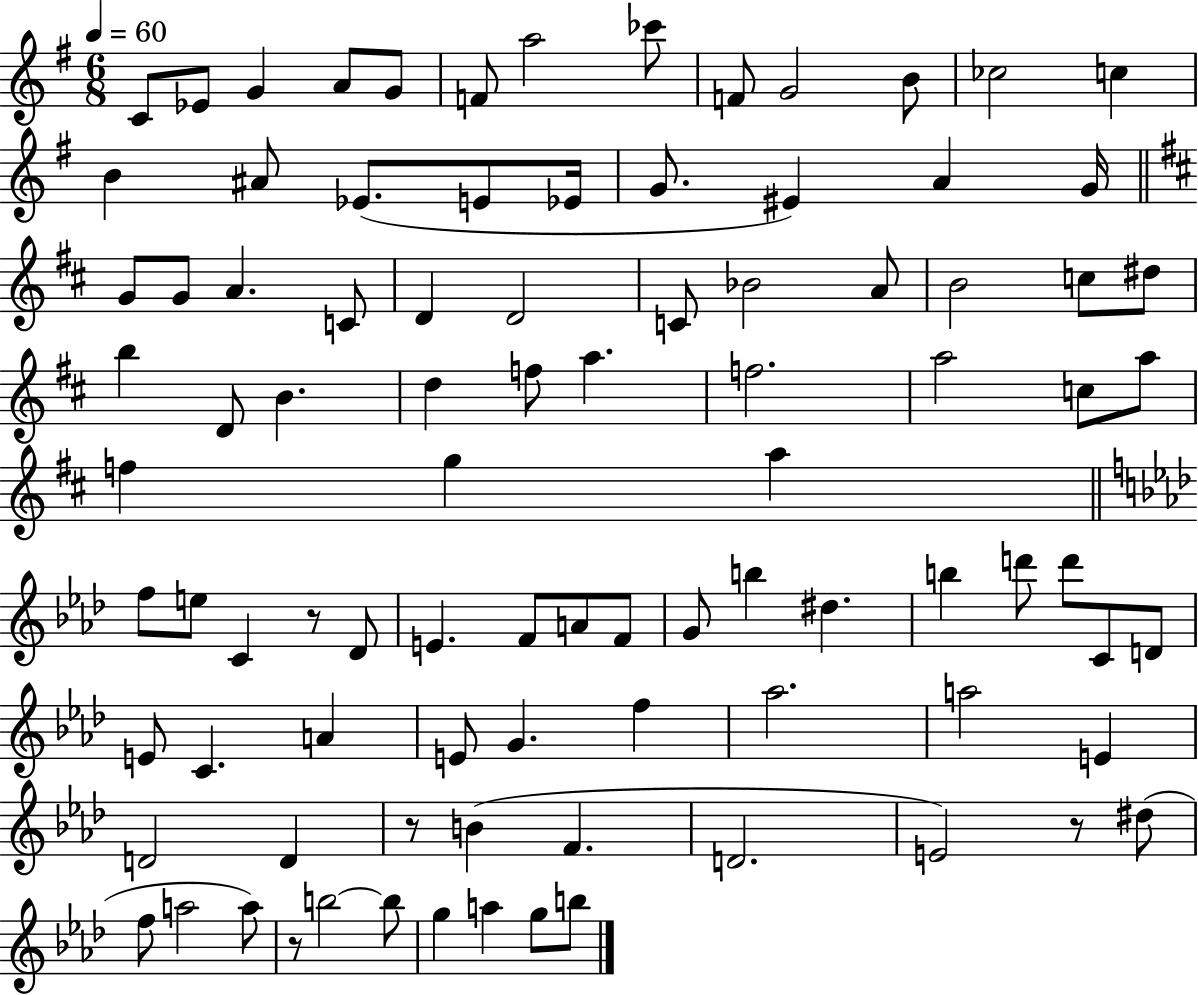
C4/e Eb4/e G4/q A4/e G4/e F4/e A5/h Cb6/e F4/e G4/h B4/e Cb5/h C5/q B4/q A#4/e Eb4/e. E4/e Eb4/s G4/e. E#4/q A4/q G4/s G4/e G4/e A4/q. C4/e D4/q D4/h C4/e Bb4/h A4/e B4/h C5/e D#5/e B5/q D4/e B4/q. D5/q F5/e A5/q. F5/h. A5/h C5/e A5/e F5/q G5/q A5/q F5/e E5/e C4/q R/e Db4/e E4/q. F4/e A4/e F4/e G4/e B5/q D#5/q. B5/q D6/e D6/e C4/e D4/e E4/e C4/q. A4/q E4/e G4/q. F5/q Ab5/h. A5/h E4/q D4/h D4/q R/e B4/q F4/q. D4/h. E4/h R/e D#5/e F5/e A5/h A5/e R/e B5/h B5/e G5/q A5/q G5/e B5/e